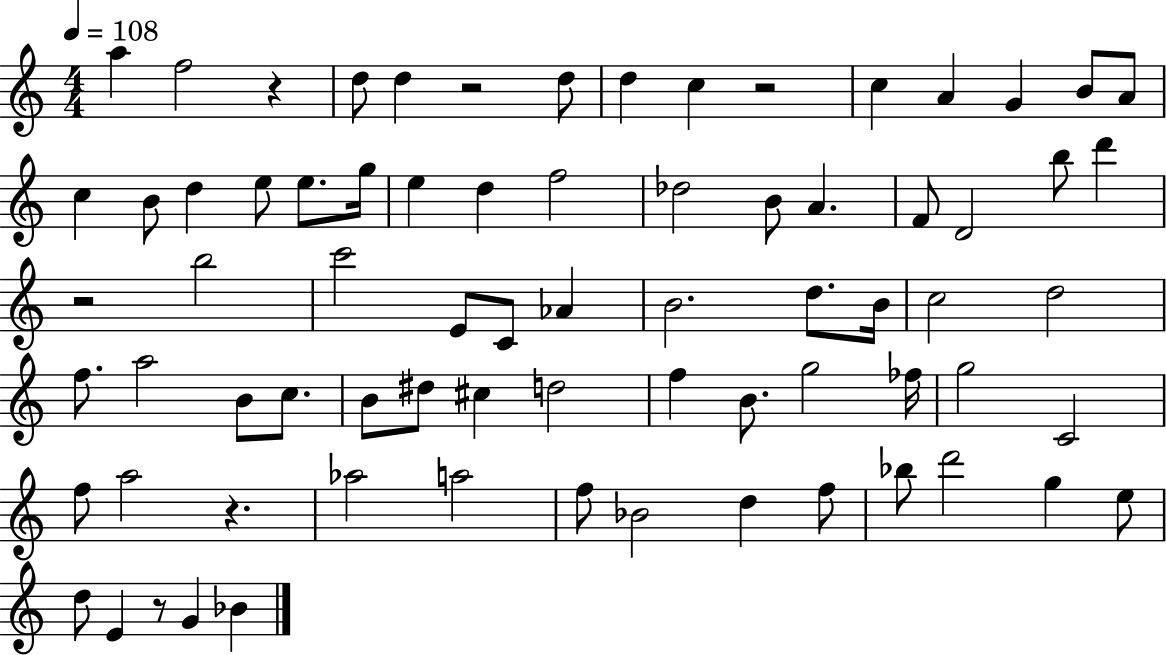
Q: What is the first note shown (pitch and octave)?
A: A5